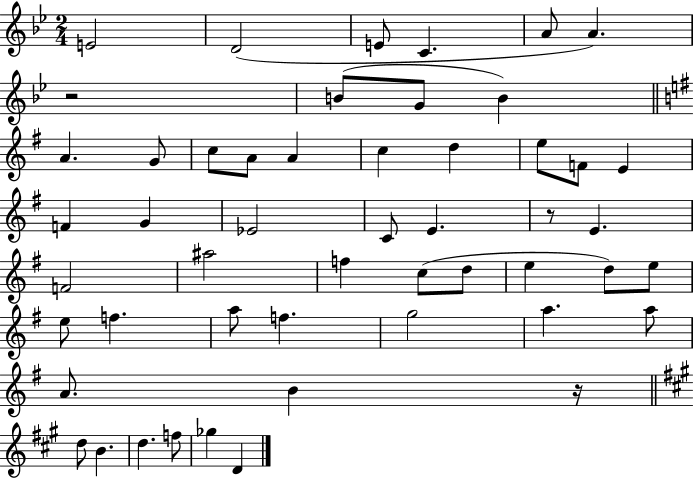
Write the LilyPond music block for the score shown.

{
  \clef treble
  \numericTimeSignature
  \time 2/4
  \key bes \major
  e'2 | d'2( | e'8 c'4. | a'8 a'4.) | \break r2 | b'8( g'8 b'4) | \bar "||" \break \key e \minor a'4. g'8 | c''8 a'8 a'4 | c''4 d''4 | e''8 f'8 e'4 | \break f'4 g'4 | ees'2 | c'8 e'4. | r8 e'4. | \break f'2 | ais''2 | f''4 c''8( d''8 | e''4 d''8) e''8 | \break e''8 f''4. | a''8 f''4. | g''2 | a''4. a''8 | \break a'8. b'4 r16 | \bar "||" \break \key a \major d''8 b'4. | d''4. f''8 | ges''4 d'4 | \bar "|."
}